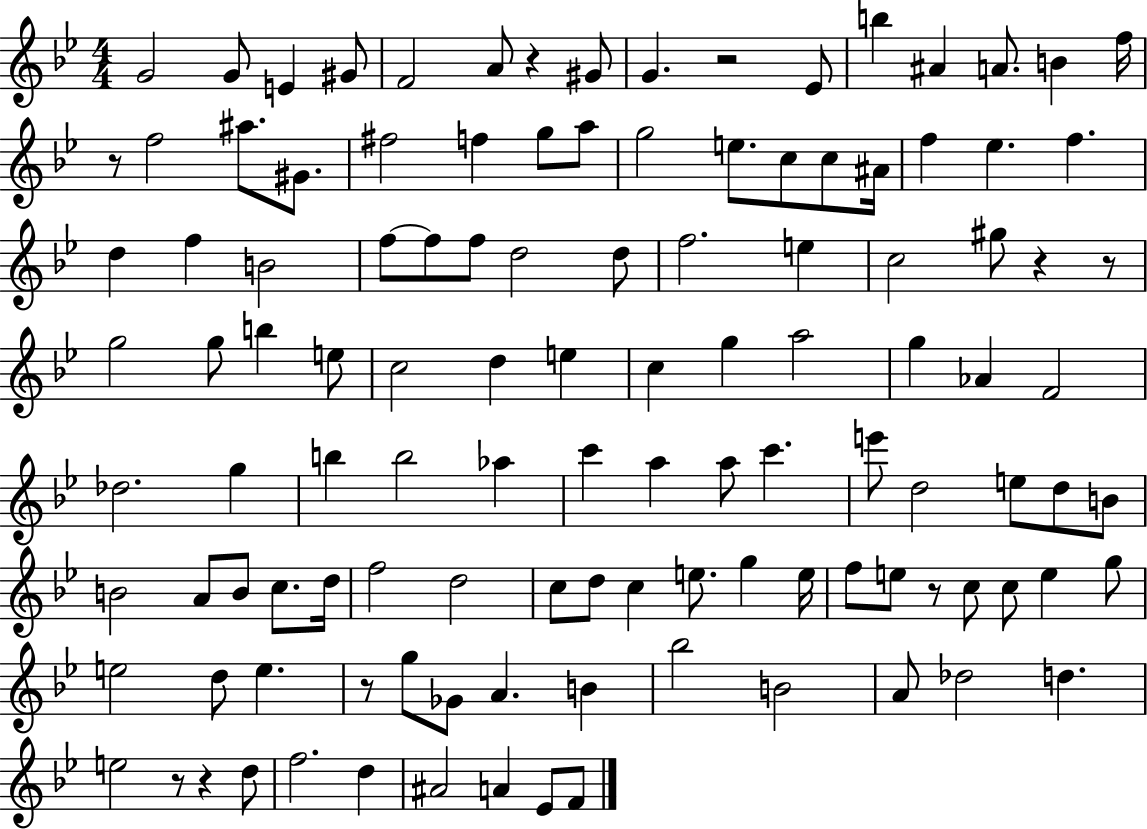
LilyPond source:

{
  \clef treble
  \numericTimeSignature
  \time 4/4
  \key bes \major
  g'2 g'8 e'4 gis'8 | f'2 a'8 r4 gis'8 | g'4. r2 ees'8 | b''4 ais'4 a'8. b'4 f''16 | \break r8 f''2 ais''8. gis'8. | fis''2 f''4 g''8 a''8 | g''2 e''8. c''8 c''8 ais'16 | f''4 ees''4. f''4. | \break d''4 f''4 b'2 | f''8~ f''8 f''8 d''2 d''8 | f''2. e''4 | c''2 gis''8 r4 r8 | \break g''2 g''8 b''4 e''8 | c''2 d''4 e''4 | c''4 g''4 a''2 | g''4 aes'4 f'2 | \break des''2. g''4 | b''4 b''2 aes''4 | c'''4 a''4 a''8 c'''4. | e'''8 d''2 e''8 d''8 b'8 | \break b'2 a'8 b'8 c''8. d''16 | f''2 d''2 | c''8 d''8 c''4 e''8. g''4 e''16 | f''8 e''8 r8 c''8 c''8 e''4 g''8 | \break e''2 d''8 e''4. | r8 g''8 ges'8 a'4. b'4 | bes''2 b'2 | a'8 des''2 d''4. | \break e''2 r8 r4 d''8 | f''2. d''4 | ais'2 a'4 ees'8 f'8 | \bar "|."
}